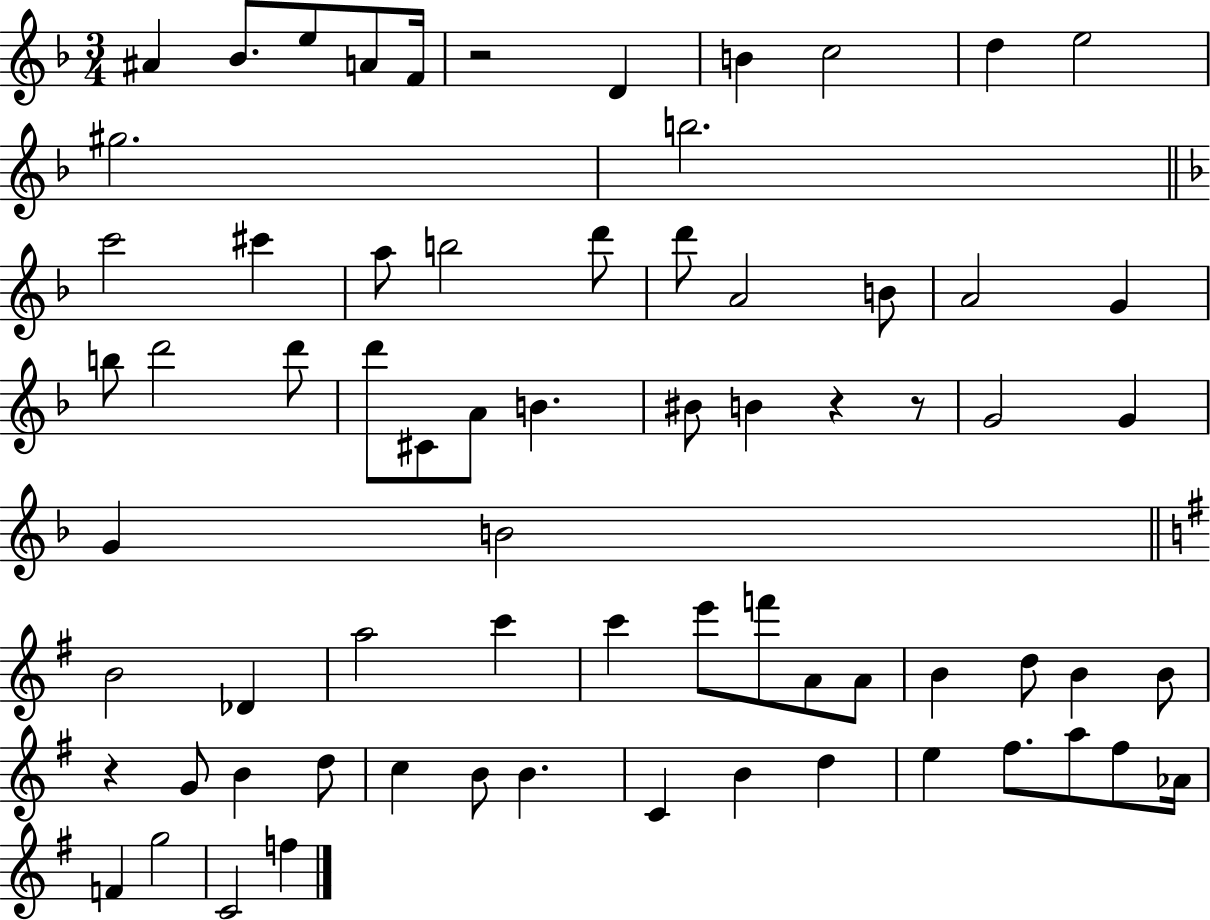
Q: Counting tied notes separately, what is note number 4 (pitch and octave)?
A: A4